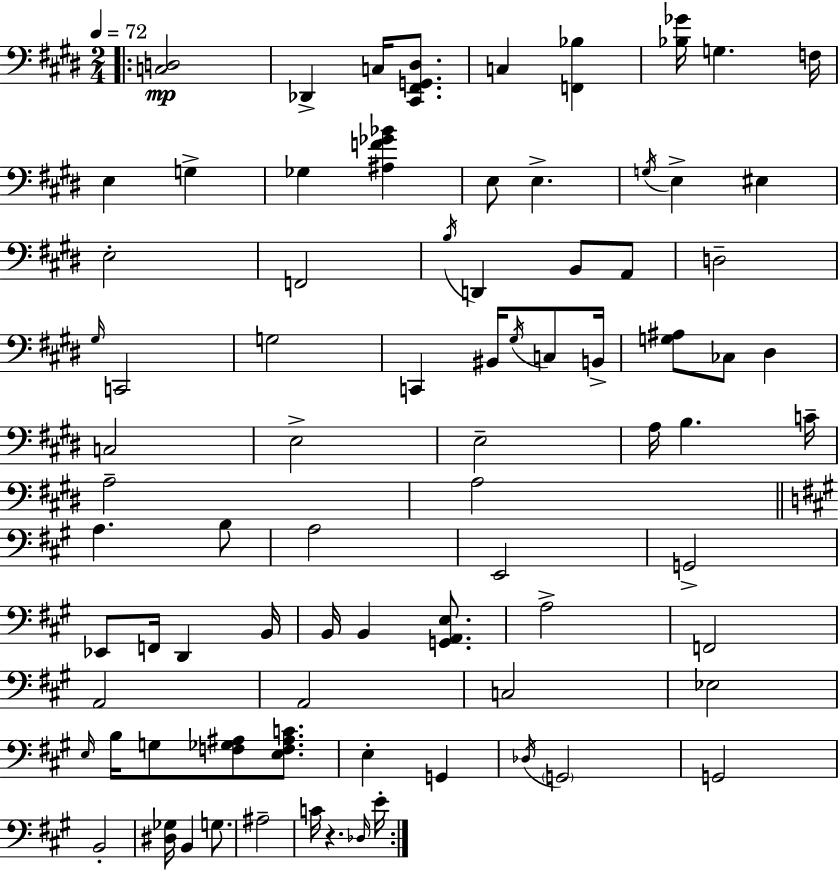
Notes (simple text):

[C3,D3]/h Db2/q C3/s [C#2,F#2,G2,D#3]/e. C3/q [F2,Bb3]/q [Bb3,Gb4]/s G3/q. F3/s E3/q G3/q Gb3/q [A#3,F4,Gb4,Bb4]/q E3/e E3/q. {G3/s} E3/q E#3/q E3/h F2/h {B3/s} D2/q B2/e A2/e D3/h {G#3/s} C2/h G3/h C2/q B#2/s {G#3/s} C3/e B2/s [G3,A#3]/e Cb3/e D#3/q C3/h E3/h E3/h A3/s B3/q. C4/s A3/h A3/h A3/q. B3/e A3/h E2/h G2/h Eb2/e F2/s D2/q B2/s B2/s B2/q [G2,A2,E3]/e. A3/h F2/h A2/h A2/h C3/h Eb3/h {E3/s} B3/s G3/e [F3,Gb3,A#3]/e [E3,F3,A#3,C4]/e. E3/q G2/q {Db3/s} G2/h G2/h B2/h [D#3,Gb3]/s B2/q G3/e. A#3/h C4/s R/q. {Db3/s} E4/s